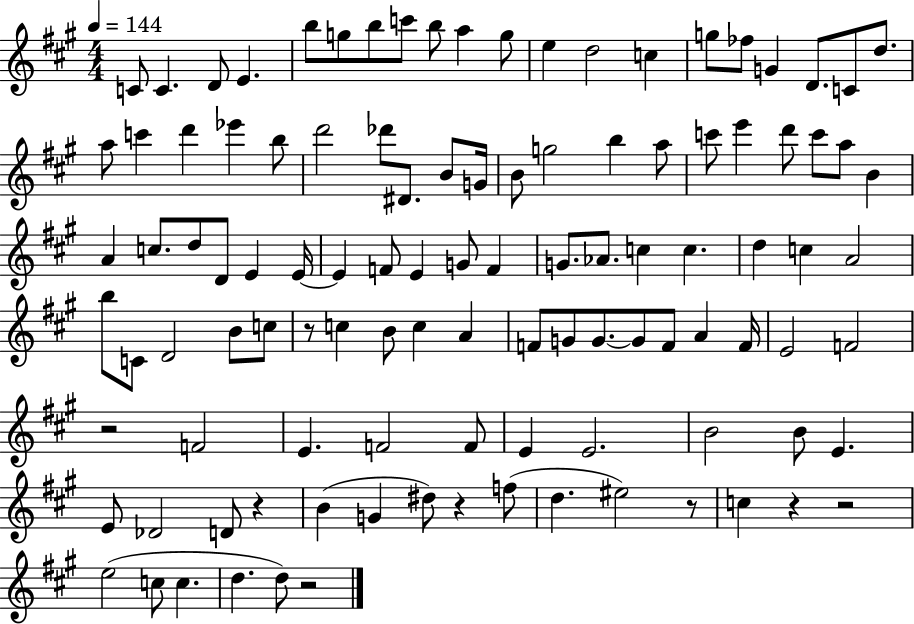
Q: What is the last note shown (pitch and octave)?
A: D5